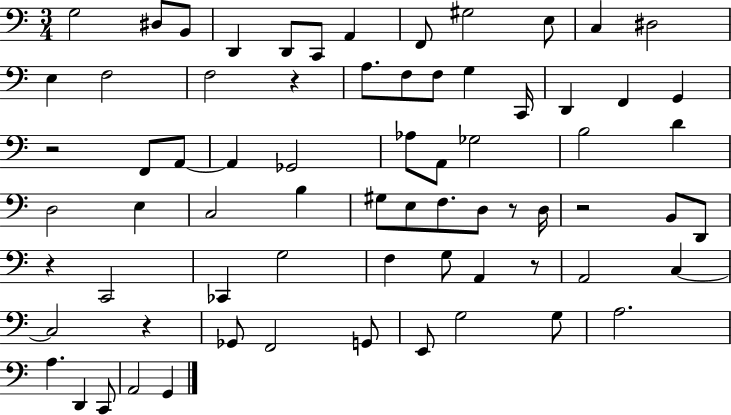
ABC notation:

X:1
T:
M:3/4
L:1/8
K:C clef=bass
G,4 ^D, B,, | D,,2 D,, C,, A,,2 | F,, ^G,4 E, | C,2 ^D,4 |
E,2 F,4 | F,4 z2 | A,3/2 F, F, G,2 C,,/2 | D,,2 F,,2 G,,2 |
z4 F,, A,,- | A,,2 _G,,4 | _A, =A,, _G,4 | B,4 D2 |
D,4 E,2 | C,4 B,2 | ^G, E, F,3/2 D, z D,/2 | z4 B,, D,, |
z2 C,,4 | _C,,2 G,4 | F,2 G, A,,2 z | A,,4 C,2- |
C,4 z2 | _G,, F,,4 =G,, | E,, G,4 G, | A,6 |
A,3 D,,2 C,, | A,,4 G,,2 |]